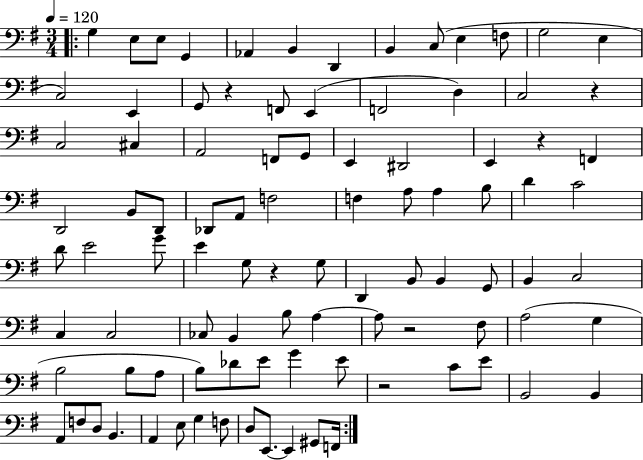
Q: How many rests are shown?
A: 6